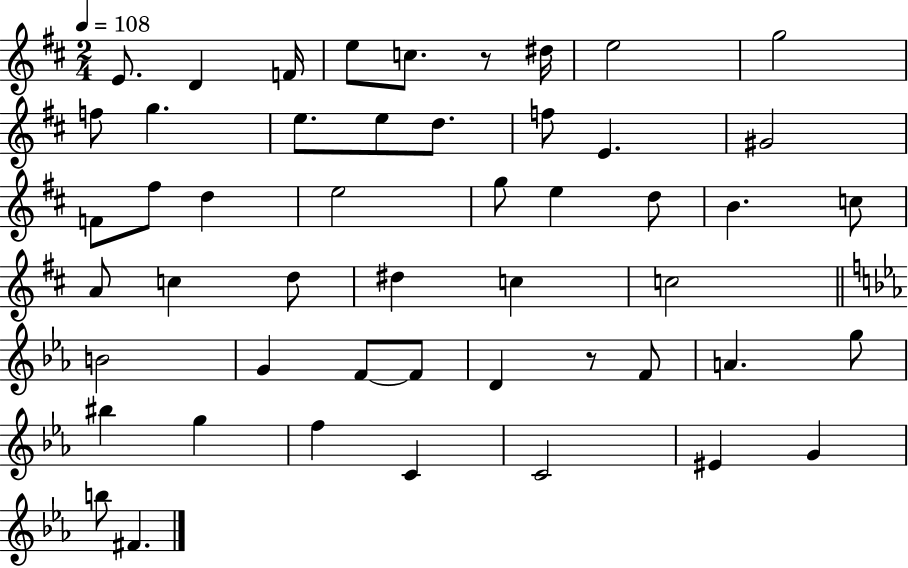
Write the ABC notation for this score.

X:1
T:
M:2/4
L:1/8
Q:1/4=108
K:D
E3/2 D2 =F/2 | e =c3/2 z ^d/2 | e4 | g4 |
=f g3 | e3/2 e d3/2 | =f E3 | ^G4 |
=F ^f d2 | e4 | g e2 d | B3 =c |
A =c2 d | ^d2 =c2 | =c4 ||
K:Cm
=B4 | G2 F- F | D2 z F | =A3 g |
^b2 g2 | f2 C2 | C4 | ^E2 G2 |
=b ^F3 |]